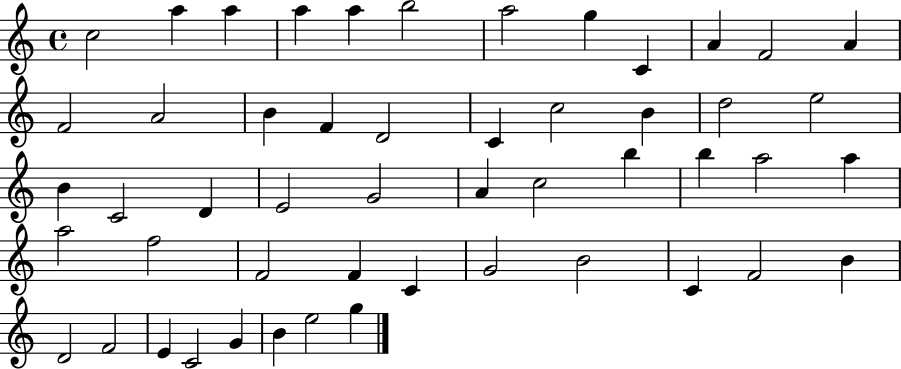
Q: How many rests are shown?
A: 0